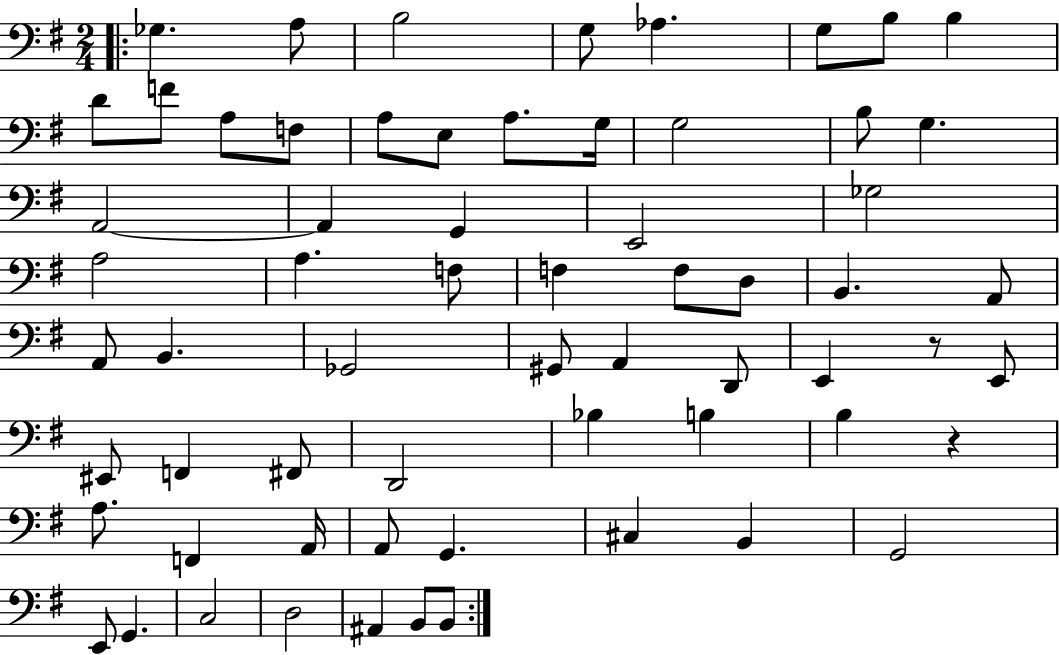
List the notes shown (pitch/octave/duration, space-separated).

Gb3/q. A3/e B3/h G3/e Ab3/q. G3/e B3/e B3/q D4/e F4/e A3/e F3/e A3/e E3/e A3/e. G3/s G3/h B3/e G3/q. A2/h A2/q G2/q E2/h Gb3/h A3/h A3/q. F3/e F3/q F3/e D3/e B2/q. A2/e A2/e B2/q. Gb2/h G#2/e A2/q D2/e E2/q R/e E2/e E#2/e F2/q F#2/e D2/h Bb3/q B3/q B3/q R/q A3/e. F2/q A2/s A2/e G2/q. C#3/q B2/q G2/h E2/e G2/q. C3/h D3/h A#2/q B2/e B2/e